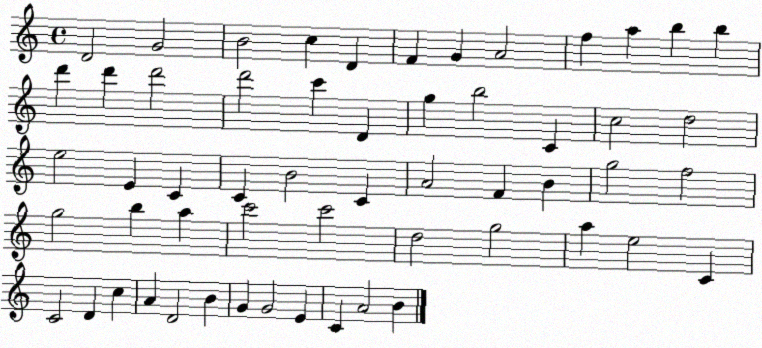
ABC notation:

X:1
T:
M:C
L:1/8
K:C
D4 G4 | B4 c2 D2 | F2 G2 A4 | f2 a2 b2 b2 |
d'2 d'2 d'4 | d'4 c'2 D2 | g2 b4 C2 | c4 d4 |
e4 E2 C2 | C2 B4 C2 | A4 F2 B2 | g4 f4 |
g4 b2 a2 | c'4 c'4 | d4 g4 | a2 e4 C2 |
C4 D2 c2 | A2 D4 B2 | G2 G4 E2 | C2 A4 B2 |]